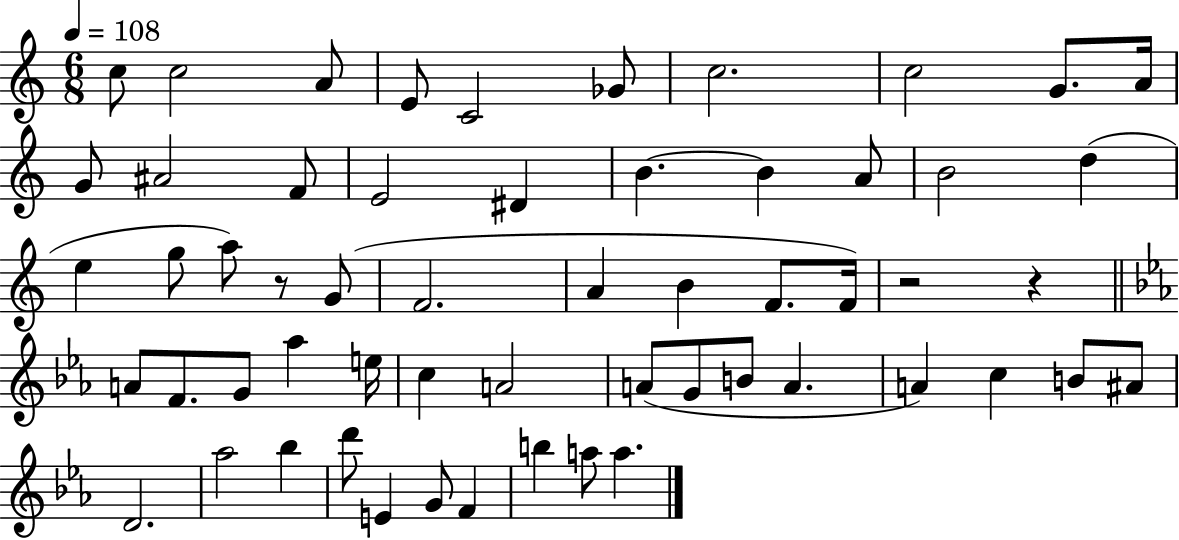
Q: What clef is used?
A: treble